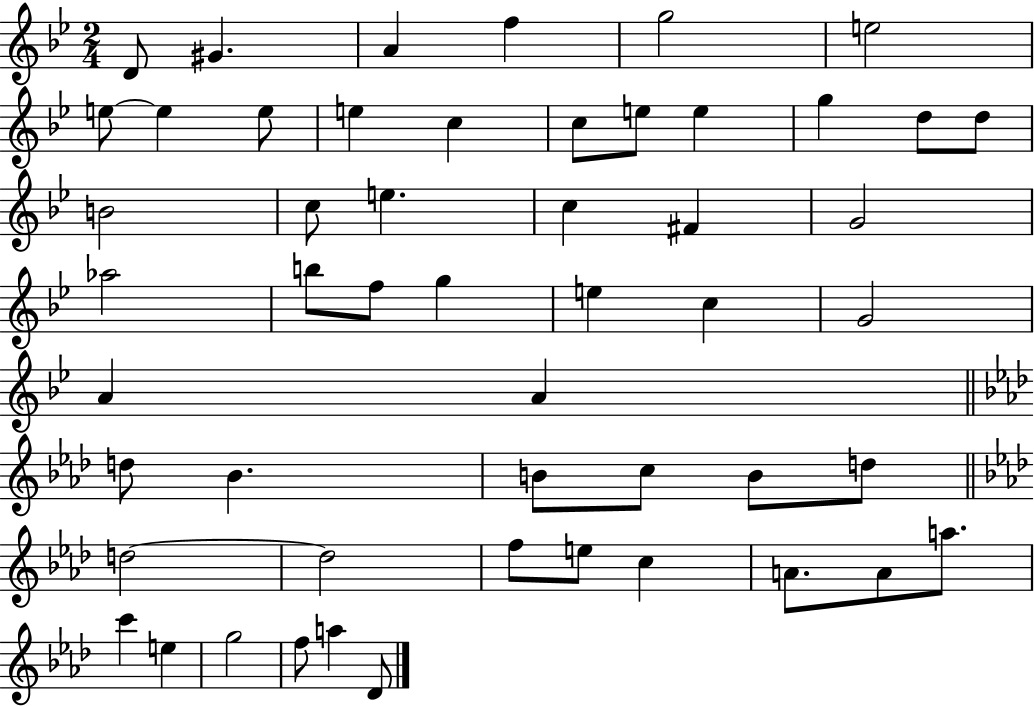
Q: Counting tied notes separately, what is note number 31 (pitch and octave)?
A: A4